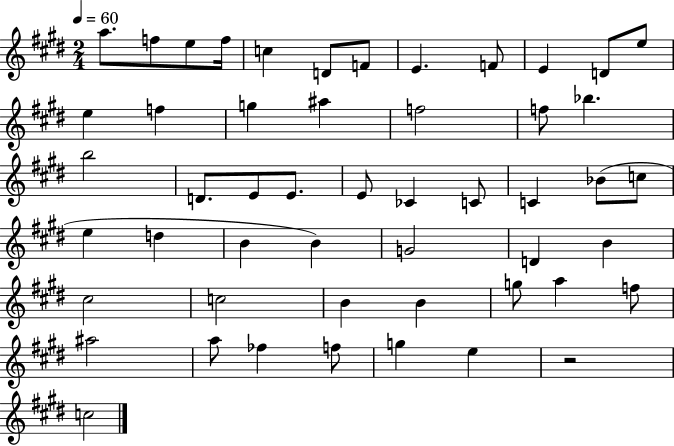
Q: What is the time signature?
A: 2/4